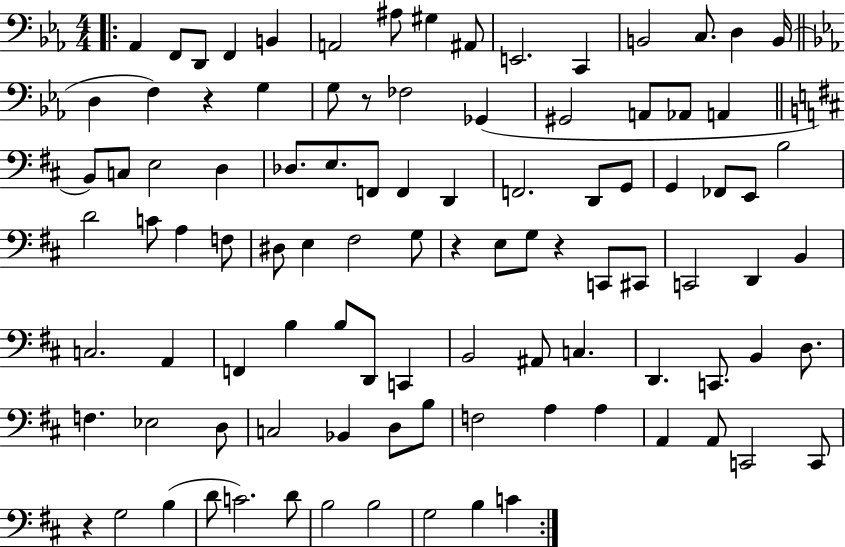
{
  \clef bass
  \numericTimeSignature
  \time 4/4
  \key ees \major
  \repeat volta 2 { \bar ".|:" aes,4 f,8 d,8 f,4 b,4 | a,2 ais8 gis4 ais,8 | e,2. c,4 | b,2 c8. d4 b,16( | \break \bar "||" \break \key c \minor d4 f4) r4 g4 | g8 r8 fes2 ges,4( | gis,2 a,8 aes,8 a,4 | \bar "||" \break \key d \major b,8) c8 e2 d4 | des8. e8. f,8 f,4 d,4 | f,2. d,8 g,8 | g,4 fes,8 e,8 b2 | \break d'2 c'8 a4 f8 | dis8 e4 fis2 g8 | r4 e8 g8 r4 c,8 cis,8 | c,2 d,4 b,4 | \break c2. a,4 | f,4 b4 b8 d,8 c,4 | b,2 ais,8 c4. | d,4. c,8. b,4 d8. | \break f4. ees2 d8 | c2 bes,4 d8 b8 | f2 a4 a4 | a,4 a,8 c,2 c,8 | \break r4 g2 b4( | d'8 c'2.) d'8 | b2 b2 | g2 b4 c'4 | \break }
}